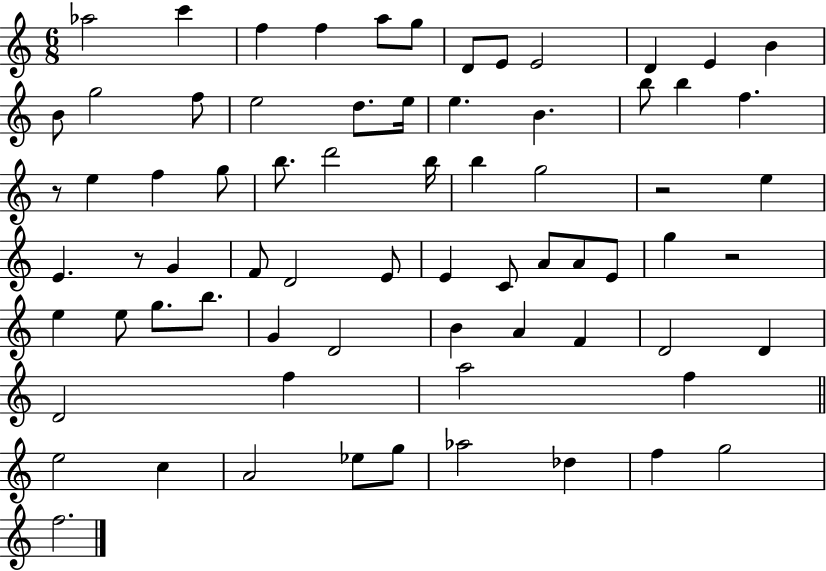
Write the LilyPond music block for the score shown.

{
  \clef treble
  \numericTimeSignature
  \time 6/8
  \key c \major
  aes''2 c'''4 | f''4 f''4 a''8 g''8 | d'8 e'8 e'2 | d'4 e'4 b'4 | \break b'8 g''2 f''8 | e''2 d''8. e''16 | e''4. b'4. | b''8 b''4 f''4. | \break r8 e''4 f''4 g''8 | b''8. d'''2 b''16 | b''4 g''2 | r2 e''4 | \break e'4. r8 g'4 | f'8 d'2 e'8 | e'4 c'8 a'8 a'8 e'8 | g''4 r2 | \break e''4 e''8 g''8. b''8. | g'4 d'2 | b'4 a'4 f'4 | d'2 d'4 | \break d'2 f''4 | a''2 f''4 | \bar "||" \break \key a \minor e''2 c''4 | a'2 ees''8 g''8 | aes''2 des''4 | f''4 g''2 | \break f''2. | \bar "|."
}